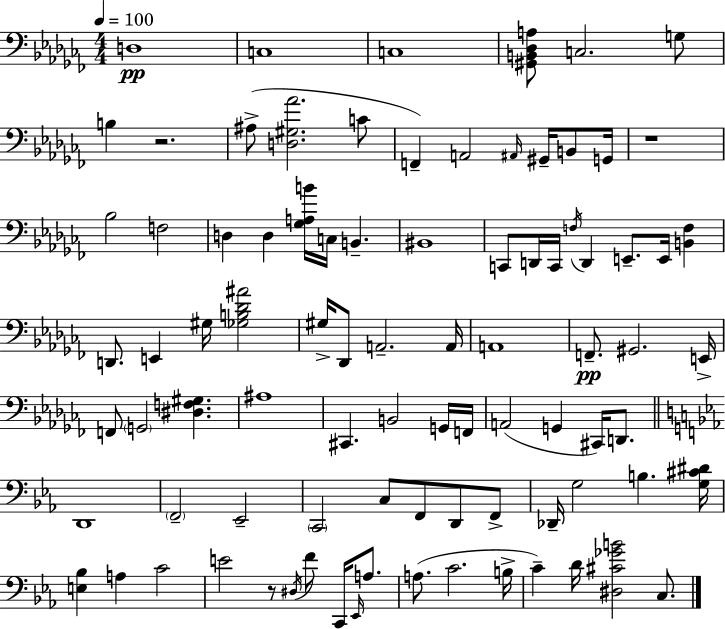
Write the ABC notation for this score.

X:1
T:
M:4/4
L:1/8
Q:1/4=100
K:Abm clef=bass
!pp!=D,8 | =C,8 | =C,8 | [^G,,=B,,D,=A,] =C,6 =G, |
=B,2 z6 | (!accent!^A, [=D,^G,_A]6 =C | !tenuto!=F,,2) =A,,4 {^A,,/2} !tenuto!^G,,/2 =B,, =G,,/2 | z8 |
B,4 =F,4 | =D,2 =D,2 [G,=A,=B]/2 =C,/2 !tenuto!=B,,3 | ^B,,8 | =C,, =D,,/2 =C,,/2 {/=F,/2} =D,,2 !tenuto!=E,,3/2 =E,,/2 [=B,,=F,]2 |
=D,,3/2 =E,,2 ^G,/2 [_G,=B,_D^A]4 | !accent!^G,/2 D,, !tenuto!=A,,6 =A,,/2 | =A,,8 | !pp!!tenuto!=F,,3/2 ^G,,6 !accent!=E,,/2 |
=F,, =G,,4 [^D,=F,^G,]3 | ^A,8 | ^C,,3 =B,,4 =G,,/2 =F,,/2 | (=A,,4 =G,,2 ^C,,/2) =D,,3/2 ||
K:Cm clef=bass
D,,8 | !tenuto!F,,4 !tenuto!E,,4 | C,,4 C, F,, D,, !accent!F,, | !tenuto!_D,,/2 G,4 =B,3 [G,^C^D]/2 |
[=E,B,]2 =A,2 C4 | =E4 z {/^D,/2} F C,,/2 {_E,,/2} =A,3/2 | (=A,3/2 C6 !accent!=B,/2 | !tenuto!C2) D/2 [^D,^C_G=B]4 =C,3/2 |]